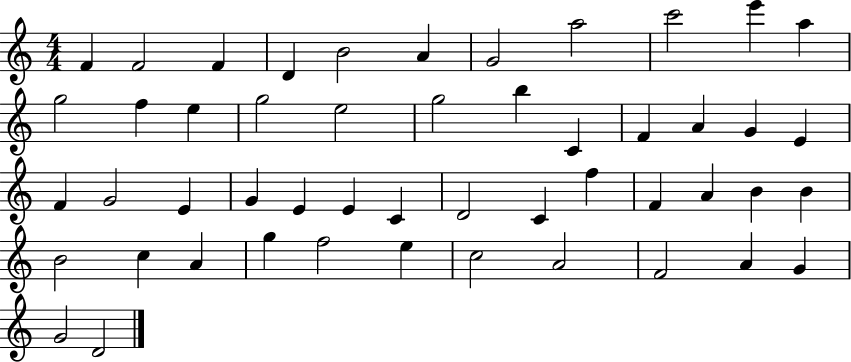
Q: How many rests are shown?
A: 0